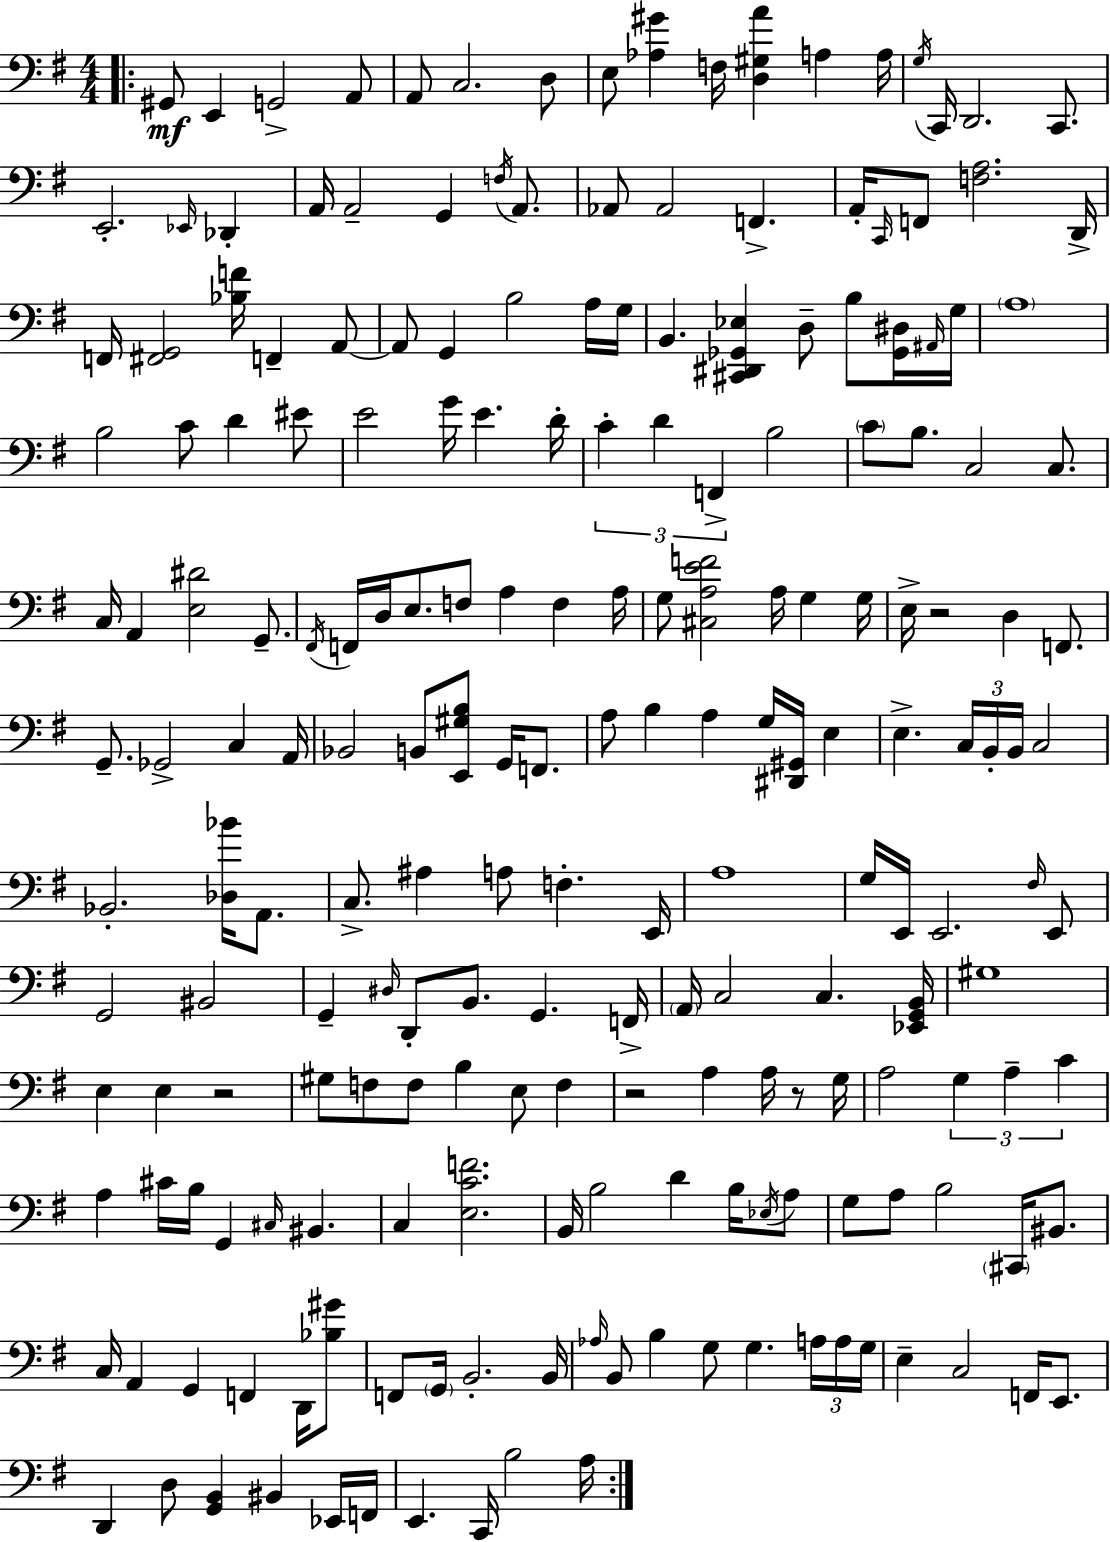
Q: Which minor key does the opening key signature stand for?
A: E minor